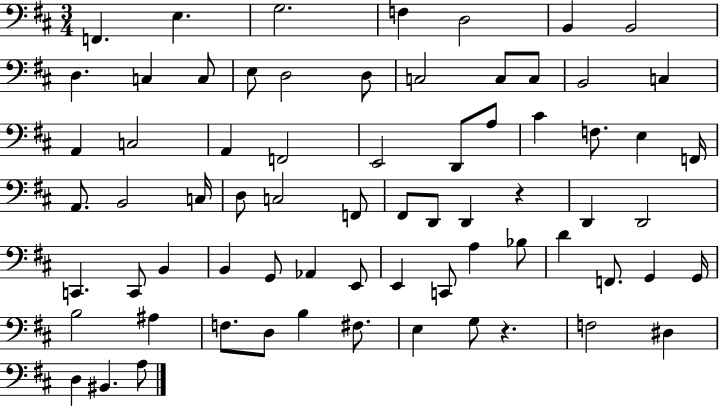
X:1
T:
M:3/4
L:1/8
K:D clef=bass
=F,,3 E,3 | G,6 | =F,2 D,4 | B,,2 B,,4 |
D,3 =C,2 =C, | E, D,4 D, | =C,4 =C, =C, | B,,4 =C,2 |
A,,2 =C,4 | A,,2 =F,,4 | E,,4 D,, A, | C2 =F,3/2 E,2 =F,,/2 |
A,,3/2 B,,4 =C,/2 | D, =C,4 =F,, | F,, D,, D,,2 z2 | D,,2 D,,4 |
=C,,3 =C,, B,,2 | B,,2 G,, _A,,2 E,, | E,,2 =C,, A,2 _B, | D2 =F,,3/2 G,,2 G,,/2 |
B,4 ^A,2 | =F,3/2 D, B,2 ^F,3/2 | E,2 G, z3 | =F,4 ^D,2 |
D,2 ^B,,3 A, |]